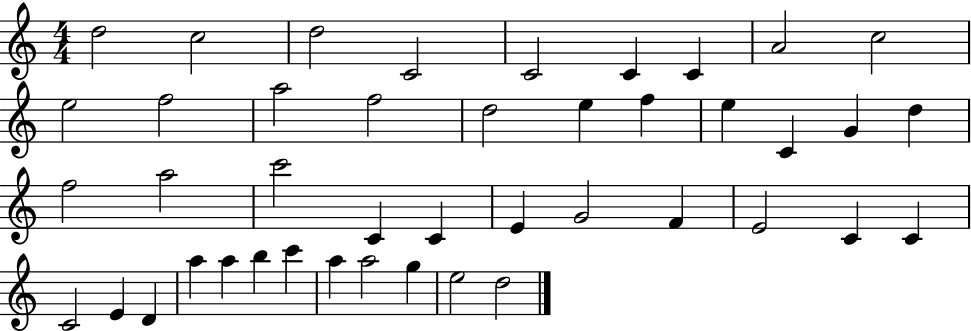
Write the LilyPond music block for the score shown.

{
  \clef treble
  \numericTimeSignature
  \time 4/4
  \key c \major
  d''2 c''2 | d''2 c'2 | c'2 c'4 c'4 | a'2 c''2 | \break e''2 f''2 | a''2 f''2 | d''2 e''4 f''4 | e''4 c'4 g'4 d''4 | \break f''2 a''2 | c'''2 c'4 c'4 | e'4 g'2 f'4 | e'2 c'4 c'4 | \break c'2 e'4 d'4 | a''4 a''4 b''4 c'''4 | a''4 a''2 g''4 | e''2 d''2 | \break \bar "|."
}